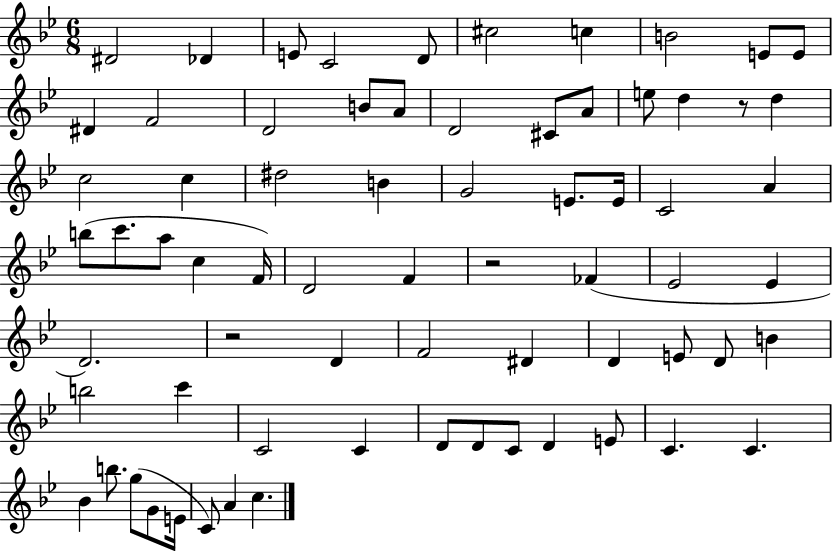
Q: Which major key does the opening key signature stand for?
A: Bb major